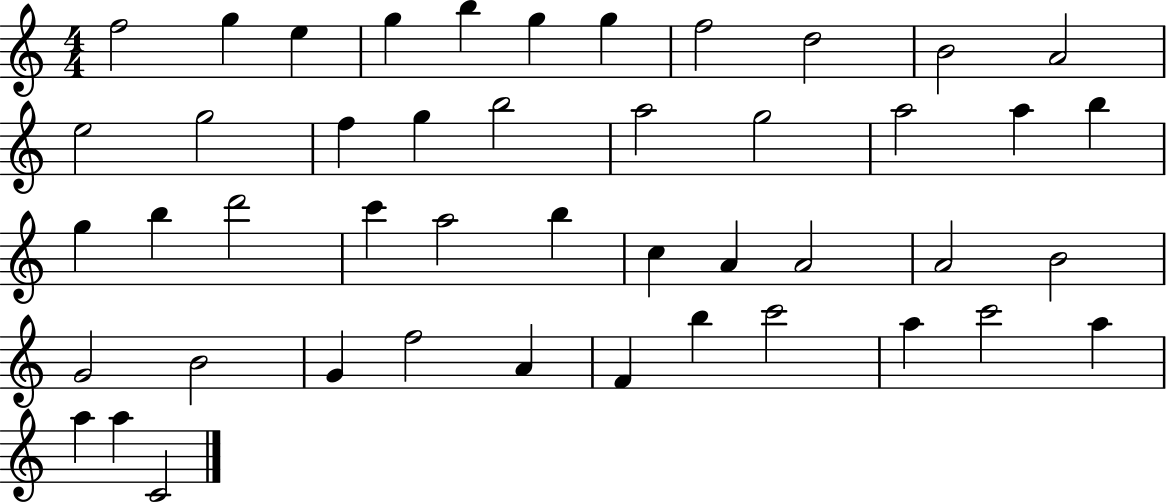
{
  \clef treble
  \numericTimeSignature
  \time 4/4
  \key c \major
  f''2 g''4 e''4 | g''4 b''4 g''4 g''4 | f''2 d''2 | b'2 a'2 | \break e''2 g''2 | f''4 g''4 b''2 | a''2 g''2 | a''2 a''4 b''4 | \break g''4 b''4 d'''2 | c'''4 a''2 b''4 | c''4 a'4 a'2 | a'2 b'2 | \break g'2 b'2 | g'4 f''2 a'4 | f'4 b''4 c'''2 | a''4 c'''2 a''4 | \break a''4 a''4 c'2 | \bar "|."
}